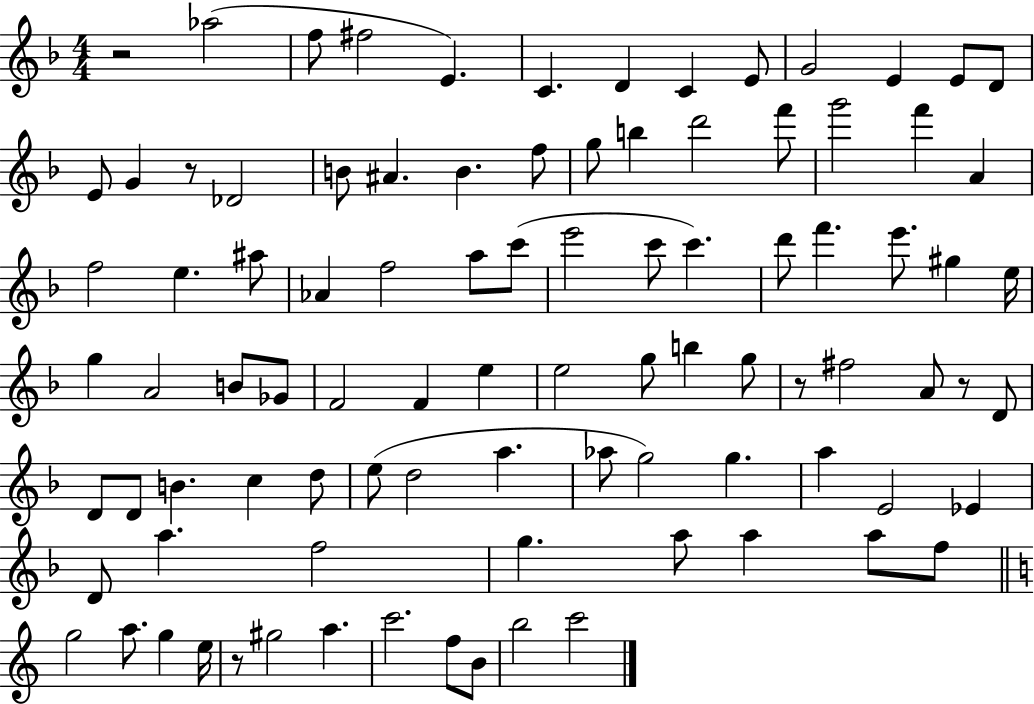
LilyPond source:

{
  \clef treble
  \numericTimeSignature
  \time 4/4
  \key f \major
  r2 aes''2( | f''8 fis''2 e'4.) | c'4. d'4 c'4 e'8 | g'2 e'4 e'8 d'8 | \break e'8 g'4 r8 des'2 | b'8 ais'4. b'4. f''8 | g''8 b''4 d'''2 f'''8 | g'''2 f'''4 a'4 | \break f''2 e''4. ais''8 | aes'4 f''2 a''8 c'''8( | e'''2 c'''8 c'''4.) | d'''8 f'''4. e'''8. gis''4 e''16 | \break g''4 a'2 b'8 ges'8 | f'2 f'4 e''4 | e''2 g''8 b''4 g''8 | r8 fis''2 a'8 r8 d'8 | \break d'8 d'8 b'4. c''4 d''8 | e''8( d''2 a''4. | aes''8 g''2) g''4. | a''4 e'2 ees'4 | \break d'8 a''4. f''2 | g''4. a''8 a''4 a''8 f''8 | \bar "||" \break \key a \minor g''2 a''8. g''4 e''16 | r8 gis''2 a''4. | c'''2. f''8 b'8 | b''2 c'''2 | \break \bar "|."
}